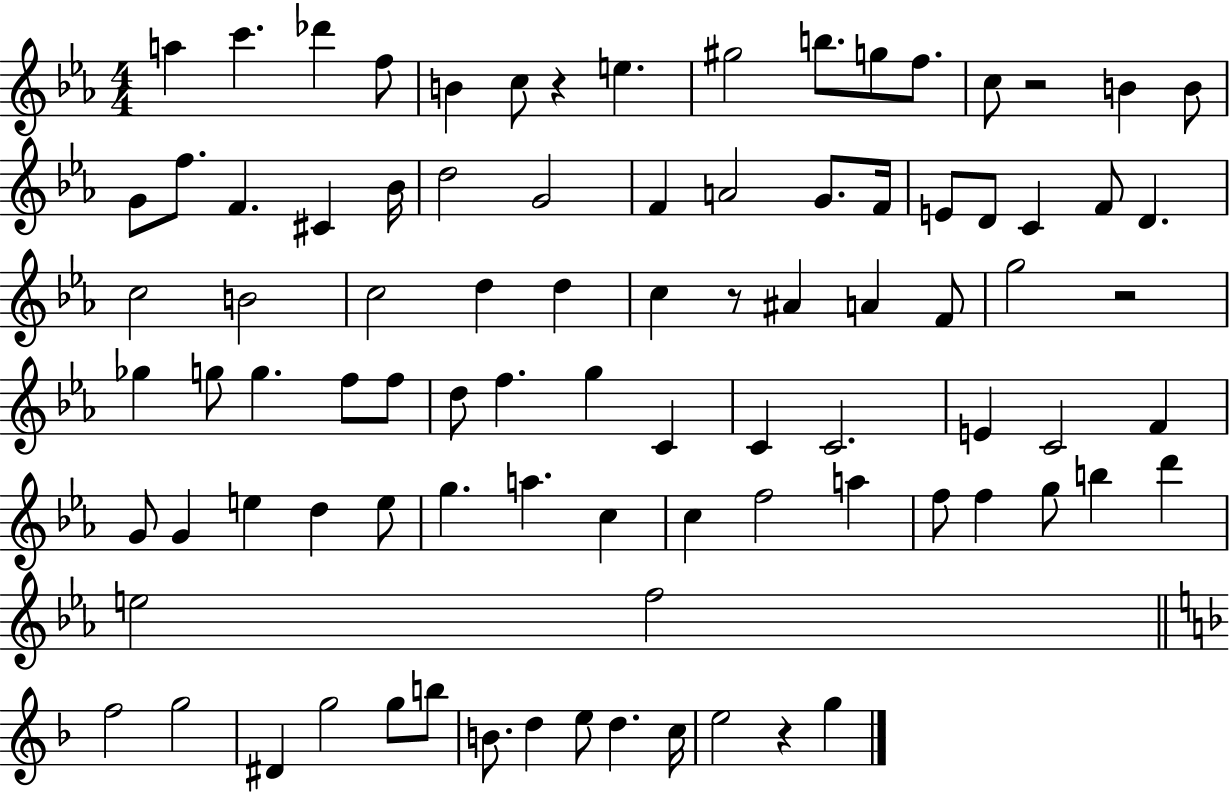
A5/q C6/q. Db6/q F5/e B4/q C5/e R/q E5/q. G#5/h B5/e. G5/e F5/e. C5/e R/h B4/q B4/e G4/e F5/e. F4/q. C#4/q Bb4/s D5/h G4/h F4/q A4/h G4/e. F4/s E4/e D4/e C4/q F4/e D4/q. C5/h B4/h C5/h D5/q D5/q C5/q R/e A#4/q A4/q F4/e G5/h R/h Gb5/q G5/e G5/q. F5/e F5/e D5/e F5/q. G5/q C4/q C4/q C4/h. E4/q C4/h F4/q G4/e G4/q E5/q D5/q E5/e G5/q. A5/q. C5/q C5/q F5/h A5/q F5/e F5/q G5/e B5/q D6/q E5/h F5/h F5/h G5/h D#4/q G5/h G5/e B5/e B4/e. D5/q E5/e D5/q. C5/s E5/h R/q G5/q